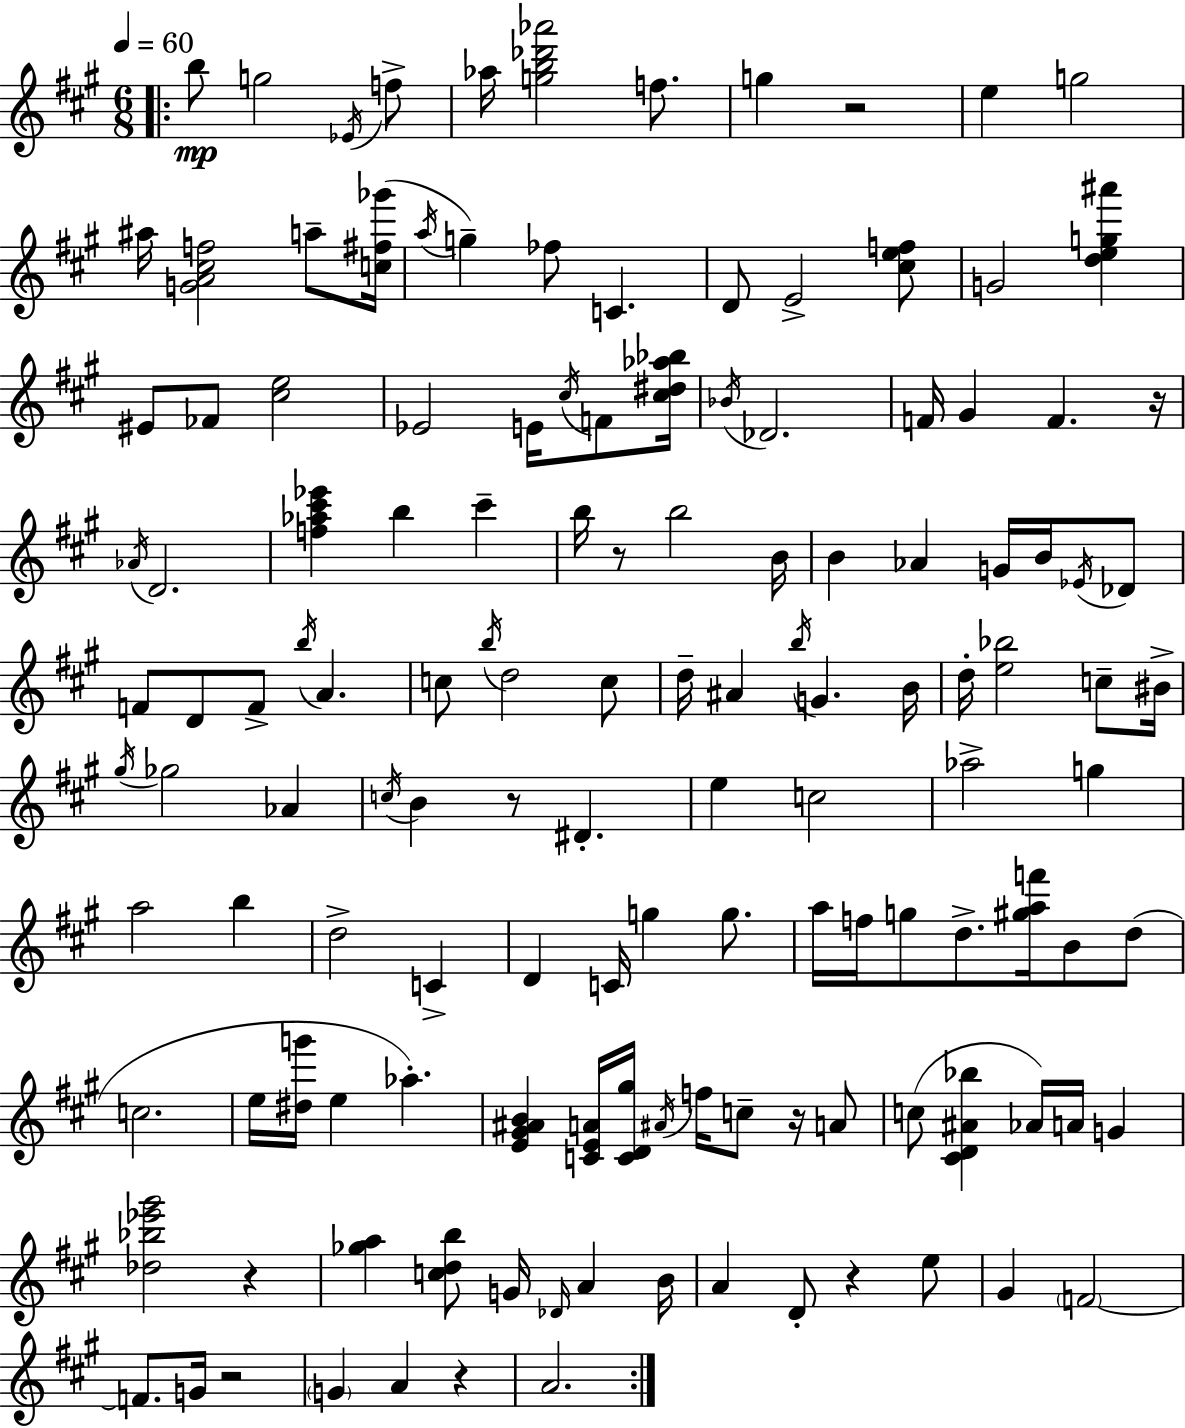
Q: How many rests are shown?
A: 9